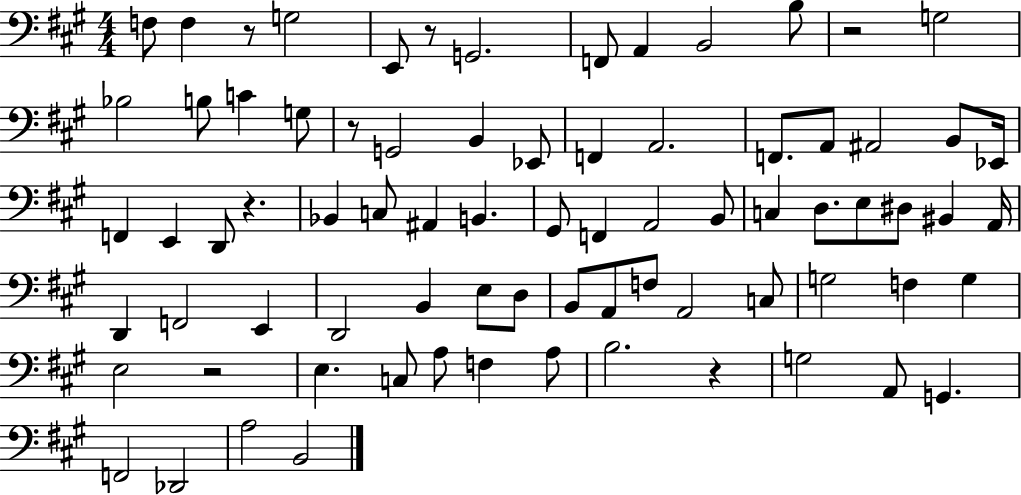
X:1
T:
M:4/4
L:1/8
K:A clef=bass
=F, =F,2 z =G,4 | E,, z =G,,6 | =F,, A,,2 B,,4 B, | z4 =G,4 |
_B,4 =B, =C2 =G, | z =G,,4 B,,2 _E,, | =F,,2 A,,6 | =F,,3/2 A,, ^A,,4 B,, _E,,/2 |
=F,,2 E,,2 D,, z3 | _B,,2 =C, ^A,,2 =B,,3 | G,, =F,,2 A,,4 B,, | =C,2 D,3/2 E, ^D, ^B,,2 A,,/2 |
D,,2 =F,,4 E,,2 | D,,4 B,,2 E, D, | B,, A,, =F, A,,4 =C, | =G,4 =F,2 =G,2 |
E,4 z4 | E,3 =C, A, =F,2 A, | B,6 z2 | =G,4 A,, =G,,3 |
=F,,4 _D,,4 | A,4 B,,4 |]